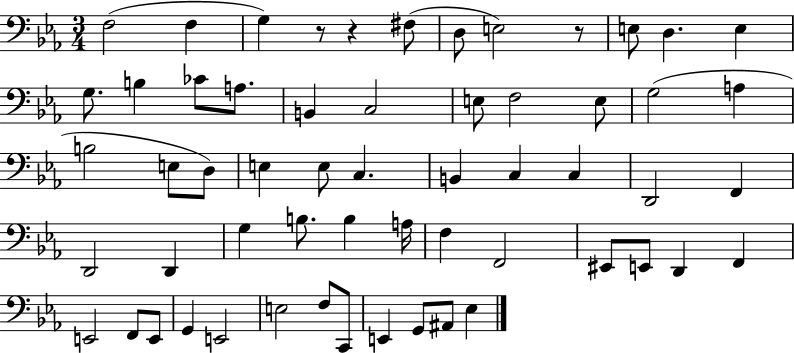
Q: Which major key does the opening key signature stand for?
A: Eb major